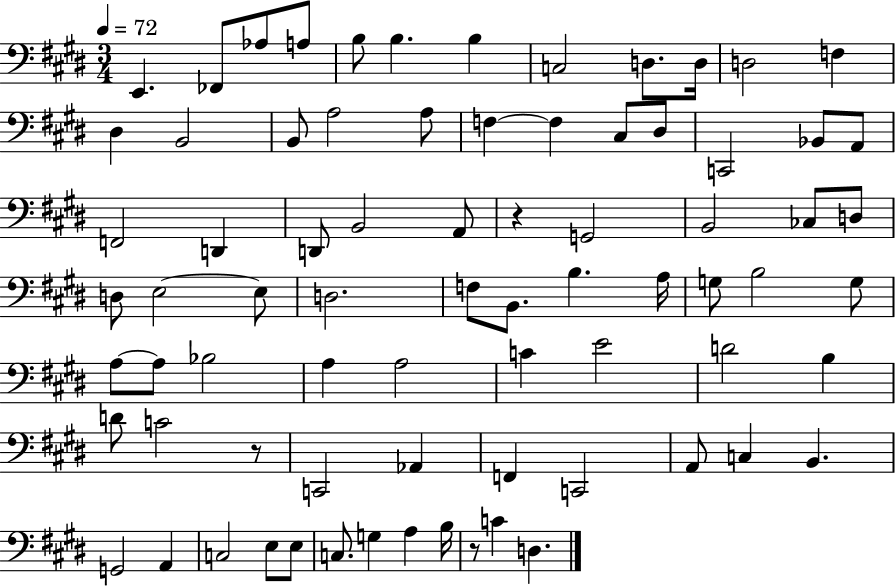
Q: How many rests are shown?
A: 3